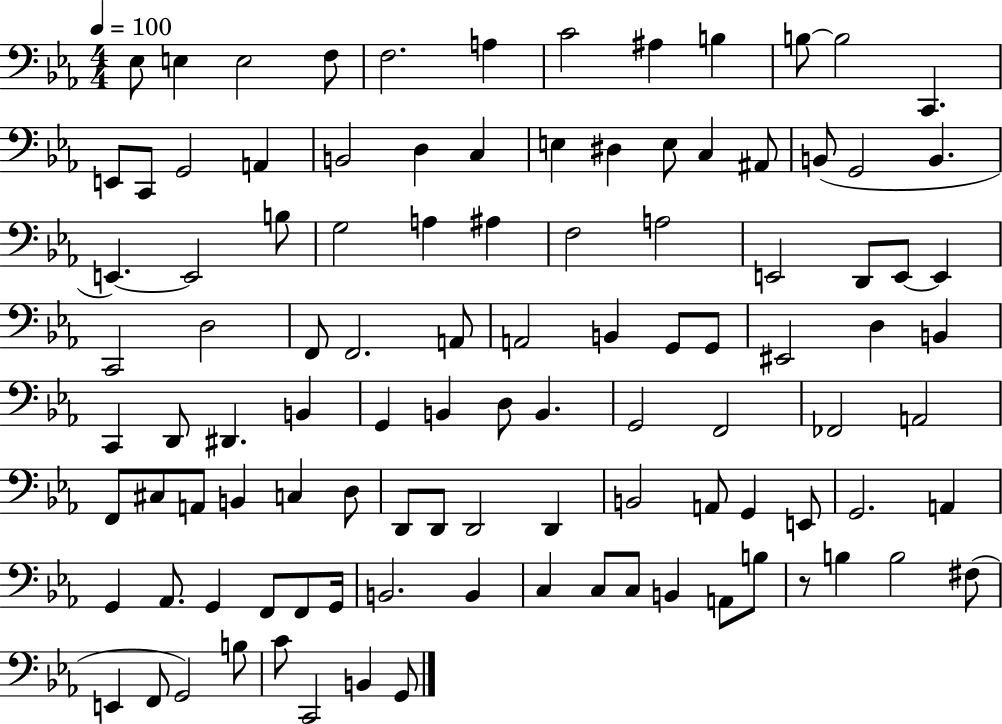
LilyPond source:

{
  \clef bass
  \numericTimeSignature
  \time 4/4
  \key ees \major
  \tempo 4 = 100
  ees8 e4 e2 f8 | f2. a4 | c'2 ais4 b4 | b8~ b2 c,4. | \break e,8 c,8 g,2 a,4 | b,2 d4 c4 | e4 dis4 e8 c4 ais,8 | b,8( g,2 b,4. | \break e,4.~) e,2 b8 | g2 a4 ais4 | f2 a2 | e,2 d,8 e,8~ e,4 | \break c,2 d2 | f,8 f,2. a,8 | a,2 b,4 g,8 g,8 | eis,2 d4 b,4 | \break c,4 d,8 dis,4. b,4 | g,4 b,4 d8 b,4. | g,2 f,2 | fes,2 a,2 | \break f,8 cis8 a,8 b,4 c4 d8 | d,8 d,8 d,2 d,4 | b,2 a,8 g,4 e,8 | g,2. a,4 | \break g,4 aes,8. g,4 f,8 f,8 g,16 | b,2. b,4 | c4 c8 c8 b,4 a,8 b8 | r8 b4 b2 fis8( | \break e,4 f,8 g,2) b8 | c'8 c,2 b,4 g,8 | \bar "|."
}